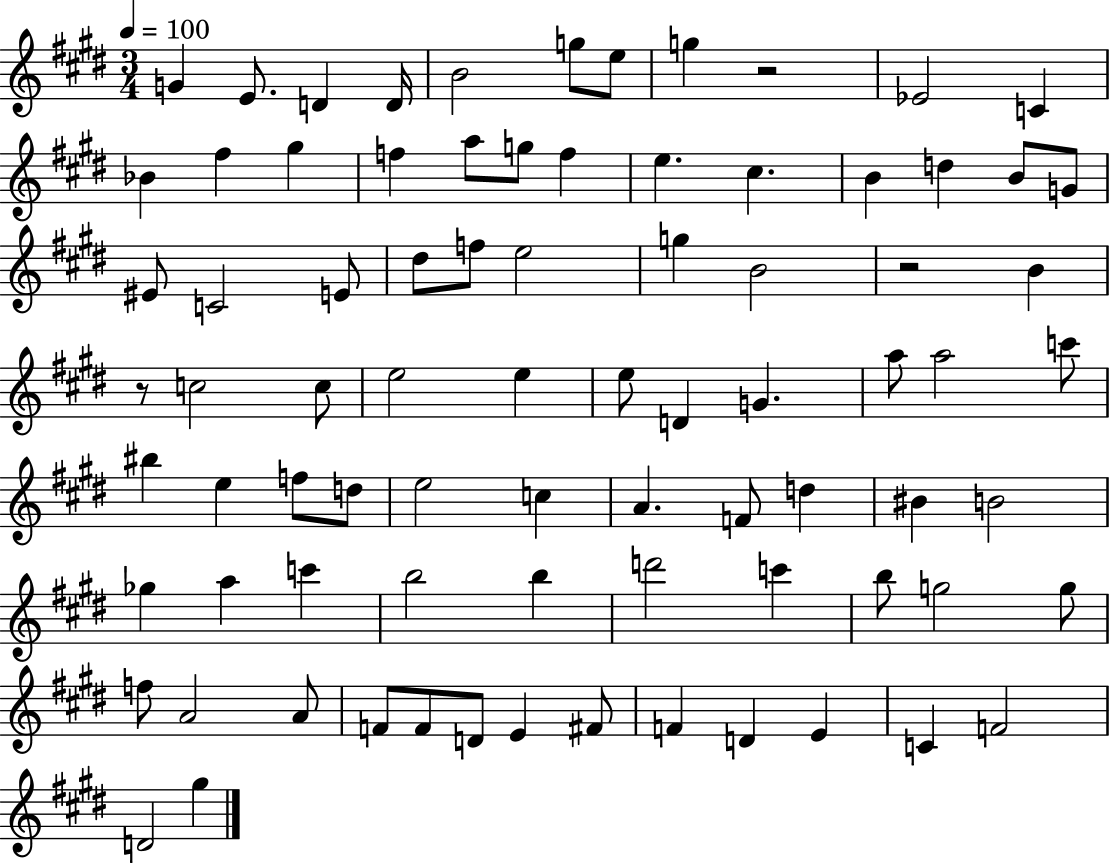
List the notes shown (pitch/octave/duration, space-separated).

G4/q E4/e. D4/q D4/s B4/h G5/e E5/e G5/q R/h Eb4/h C4/q Bb4/q F#5/q G#5/q F5/q A5/e G5/e F5/q E5/q. C#5/q. B4/q D5/q B4/e G4/e E#4/e C4/h E4/e D#5/e F5/e E5/h G5/q B4/h R/h B4/q R/e C5/h C5/e E5/h E5/q E5/e D4/q G4/q. A5/e A5/h C6/e B#5/q E5/q F5/e D5/e E5/h C5/q A4/q. F4/e D5/q B#4/q B4/h Gb5/q A5/q C6/q B5/h B5/q D6/h C6/q B5/e G5/h G5/e F5/e A4/h A4/e F4/e F4/e D4/e E4/q F#4/e F4/q D4/q E4/q C4/q F4/h D4/h G#5/q